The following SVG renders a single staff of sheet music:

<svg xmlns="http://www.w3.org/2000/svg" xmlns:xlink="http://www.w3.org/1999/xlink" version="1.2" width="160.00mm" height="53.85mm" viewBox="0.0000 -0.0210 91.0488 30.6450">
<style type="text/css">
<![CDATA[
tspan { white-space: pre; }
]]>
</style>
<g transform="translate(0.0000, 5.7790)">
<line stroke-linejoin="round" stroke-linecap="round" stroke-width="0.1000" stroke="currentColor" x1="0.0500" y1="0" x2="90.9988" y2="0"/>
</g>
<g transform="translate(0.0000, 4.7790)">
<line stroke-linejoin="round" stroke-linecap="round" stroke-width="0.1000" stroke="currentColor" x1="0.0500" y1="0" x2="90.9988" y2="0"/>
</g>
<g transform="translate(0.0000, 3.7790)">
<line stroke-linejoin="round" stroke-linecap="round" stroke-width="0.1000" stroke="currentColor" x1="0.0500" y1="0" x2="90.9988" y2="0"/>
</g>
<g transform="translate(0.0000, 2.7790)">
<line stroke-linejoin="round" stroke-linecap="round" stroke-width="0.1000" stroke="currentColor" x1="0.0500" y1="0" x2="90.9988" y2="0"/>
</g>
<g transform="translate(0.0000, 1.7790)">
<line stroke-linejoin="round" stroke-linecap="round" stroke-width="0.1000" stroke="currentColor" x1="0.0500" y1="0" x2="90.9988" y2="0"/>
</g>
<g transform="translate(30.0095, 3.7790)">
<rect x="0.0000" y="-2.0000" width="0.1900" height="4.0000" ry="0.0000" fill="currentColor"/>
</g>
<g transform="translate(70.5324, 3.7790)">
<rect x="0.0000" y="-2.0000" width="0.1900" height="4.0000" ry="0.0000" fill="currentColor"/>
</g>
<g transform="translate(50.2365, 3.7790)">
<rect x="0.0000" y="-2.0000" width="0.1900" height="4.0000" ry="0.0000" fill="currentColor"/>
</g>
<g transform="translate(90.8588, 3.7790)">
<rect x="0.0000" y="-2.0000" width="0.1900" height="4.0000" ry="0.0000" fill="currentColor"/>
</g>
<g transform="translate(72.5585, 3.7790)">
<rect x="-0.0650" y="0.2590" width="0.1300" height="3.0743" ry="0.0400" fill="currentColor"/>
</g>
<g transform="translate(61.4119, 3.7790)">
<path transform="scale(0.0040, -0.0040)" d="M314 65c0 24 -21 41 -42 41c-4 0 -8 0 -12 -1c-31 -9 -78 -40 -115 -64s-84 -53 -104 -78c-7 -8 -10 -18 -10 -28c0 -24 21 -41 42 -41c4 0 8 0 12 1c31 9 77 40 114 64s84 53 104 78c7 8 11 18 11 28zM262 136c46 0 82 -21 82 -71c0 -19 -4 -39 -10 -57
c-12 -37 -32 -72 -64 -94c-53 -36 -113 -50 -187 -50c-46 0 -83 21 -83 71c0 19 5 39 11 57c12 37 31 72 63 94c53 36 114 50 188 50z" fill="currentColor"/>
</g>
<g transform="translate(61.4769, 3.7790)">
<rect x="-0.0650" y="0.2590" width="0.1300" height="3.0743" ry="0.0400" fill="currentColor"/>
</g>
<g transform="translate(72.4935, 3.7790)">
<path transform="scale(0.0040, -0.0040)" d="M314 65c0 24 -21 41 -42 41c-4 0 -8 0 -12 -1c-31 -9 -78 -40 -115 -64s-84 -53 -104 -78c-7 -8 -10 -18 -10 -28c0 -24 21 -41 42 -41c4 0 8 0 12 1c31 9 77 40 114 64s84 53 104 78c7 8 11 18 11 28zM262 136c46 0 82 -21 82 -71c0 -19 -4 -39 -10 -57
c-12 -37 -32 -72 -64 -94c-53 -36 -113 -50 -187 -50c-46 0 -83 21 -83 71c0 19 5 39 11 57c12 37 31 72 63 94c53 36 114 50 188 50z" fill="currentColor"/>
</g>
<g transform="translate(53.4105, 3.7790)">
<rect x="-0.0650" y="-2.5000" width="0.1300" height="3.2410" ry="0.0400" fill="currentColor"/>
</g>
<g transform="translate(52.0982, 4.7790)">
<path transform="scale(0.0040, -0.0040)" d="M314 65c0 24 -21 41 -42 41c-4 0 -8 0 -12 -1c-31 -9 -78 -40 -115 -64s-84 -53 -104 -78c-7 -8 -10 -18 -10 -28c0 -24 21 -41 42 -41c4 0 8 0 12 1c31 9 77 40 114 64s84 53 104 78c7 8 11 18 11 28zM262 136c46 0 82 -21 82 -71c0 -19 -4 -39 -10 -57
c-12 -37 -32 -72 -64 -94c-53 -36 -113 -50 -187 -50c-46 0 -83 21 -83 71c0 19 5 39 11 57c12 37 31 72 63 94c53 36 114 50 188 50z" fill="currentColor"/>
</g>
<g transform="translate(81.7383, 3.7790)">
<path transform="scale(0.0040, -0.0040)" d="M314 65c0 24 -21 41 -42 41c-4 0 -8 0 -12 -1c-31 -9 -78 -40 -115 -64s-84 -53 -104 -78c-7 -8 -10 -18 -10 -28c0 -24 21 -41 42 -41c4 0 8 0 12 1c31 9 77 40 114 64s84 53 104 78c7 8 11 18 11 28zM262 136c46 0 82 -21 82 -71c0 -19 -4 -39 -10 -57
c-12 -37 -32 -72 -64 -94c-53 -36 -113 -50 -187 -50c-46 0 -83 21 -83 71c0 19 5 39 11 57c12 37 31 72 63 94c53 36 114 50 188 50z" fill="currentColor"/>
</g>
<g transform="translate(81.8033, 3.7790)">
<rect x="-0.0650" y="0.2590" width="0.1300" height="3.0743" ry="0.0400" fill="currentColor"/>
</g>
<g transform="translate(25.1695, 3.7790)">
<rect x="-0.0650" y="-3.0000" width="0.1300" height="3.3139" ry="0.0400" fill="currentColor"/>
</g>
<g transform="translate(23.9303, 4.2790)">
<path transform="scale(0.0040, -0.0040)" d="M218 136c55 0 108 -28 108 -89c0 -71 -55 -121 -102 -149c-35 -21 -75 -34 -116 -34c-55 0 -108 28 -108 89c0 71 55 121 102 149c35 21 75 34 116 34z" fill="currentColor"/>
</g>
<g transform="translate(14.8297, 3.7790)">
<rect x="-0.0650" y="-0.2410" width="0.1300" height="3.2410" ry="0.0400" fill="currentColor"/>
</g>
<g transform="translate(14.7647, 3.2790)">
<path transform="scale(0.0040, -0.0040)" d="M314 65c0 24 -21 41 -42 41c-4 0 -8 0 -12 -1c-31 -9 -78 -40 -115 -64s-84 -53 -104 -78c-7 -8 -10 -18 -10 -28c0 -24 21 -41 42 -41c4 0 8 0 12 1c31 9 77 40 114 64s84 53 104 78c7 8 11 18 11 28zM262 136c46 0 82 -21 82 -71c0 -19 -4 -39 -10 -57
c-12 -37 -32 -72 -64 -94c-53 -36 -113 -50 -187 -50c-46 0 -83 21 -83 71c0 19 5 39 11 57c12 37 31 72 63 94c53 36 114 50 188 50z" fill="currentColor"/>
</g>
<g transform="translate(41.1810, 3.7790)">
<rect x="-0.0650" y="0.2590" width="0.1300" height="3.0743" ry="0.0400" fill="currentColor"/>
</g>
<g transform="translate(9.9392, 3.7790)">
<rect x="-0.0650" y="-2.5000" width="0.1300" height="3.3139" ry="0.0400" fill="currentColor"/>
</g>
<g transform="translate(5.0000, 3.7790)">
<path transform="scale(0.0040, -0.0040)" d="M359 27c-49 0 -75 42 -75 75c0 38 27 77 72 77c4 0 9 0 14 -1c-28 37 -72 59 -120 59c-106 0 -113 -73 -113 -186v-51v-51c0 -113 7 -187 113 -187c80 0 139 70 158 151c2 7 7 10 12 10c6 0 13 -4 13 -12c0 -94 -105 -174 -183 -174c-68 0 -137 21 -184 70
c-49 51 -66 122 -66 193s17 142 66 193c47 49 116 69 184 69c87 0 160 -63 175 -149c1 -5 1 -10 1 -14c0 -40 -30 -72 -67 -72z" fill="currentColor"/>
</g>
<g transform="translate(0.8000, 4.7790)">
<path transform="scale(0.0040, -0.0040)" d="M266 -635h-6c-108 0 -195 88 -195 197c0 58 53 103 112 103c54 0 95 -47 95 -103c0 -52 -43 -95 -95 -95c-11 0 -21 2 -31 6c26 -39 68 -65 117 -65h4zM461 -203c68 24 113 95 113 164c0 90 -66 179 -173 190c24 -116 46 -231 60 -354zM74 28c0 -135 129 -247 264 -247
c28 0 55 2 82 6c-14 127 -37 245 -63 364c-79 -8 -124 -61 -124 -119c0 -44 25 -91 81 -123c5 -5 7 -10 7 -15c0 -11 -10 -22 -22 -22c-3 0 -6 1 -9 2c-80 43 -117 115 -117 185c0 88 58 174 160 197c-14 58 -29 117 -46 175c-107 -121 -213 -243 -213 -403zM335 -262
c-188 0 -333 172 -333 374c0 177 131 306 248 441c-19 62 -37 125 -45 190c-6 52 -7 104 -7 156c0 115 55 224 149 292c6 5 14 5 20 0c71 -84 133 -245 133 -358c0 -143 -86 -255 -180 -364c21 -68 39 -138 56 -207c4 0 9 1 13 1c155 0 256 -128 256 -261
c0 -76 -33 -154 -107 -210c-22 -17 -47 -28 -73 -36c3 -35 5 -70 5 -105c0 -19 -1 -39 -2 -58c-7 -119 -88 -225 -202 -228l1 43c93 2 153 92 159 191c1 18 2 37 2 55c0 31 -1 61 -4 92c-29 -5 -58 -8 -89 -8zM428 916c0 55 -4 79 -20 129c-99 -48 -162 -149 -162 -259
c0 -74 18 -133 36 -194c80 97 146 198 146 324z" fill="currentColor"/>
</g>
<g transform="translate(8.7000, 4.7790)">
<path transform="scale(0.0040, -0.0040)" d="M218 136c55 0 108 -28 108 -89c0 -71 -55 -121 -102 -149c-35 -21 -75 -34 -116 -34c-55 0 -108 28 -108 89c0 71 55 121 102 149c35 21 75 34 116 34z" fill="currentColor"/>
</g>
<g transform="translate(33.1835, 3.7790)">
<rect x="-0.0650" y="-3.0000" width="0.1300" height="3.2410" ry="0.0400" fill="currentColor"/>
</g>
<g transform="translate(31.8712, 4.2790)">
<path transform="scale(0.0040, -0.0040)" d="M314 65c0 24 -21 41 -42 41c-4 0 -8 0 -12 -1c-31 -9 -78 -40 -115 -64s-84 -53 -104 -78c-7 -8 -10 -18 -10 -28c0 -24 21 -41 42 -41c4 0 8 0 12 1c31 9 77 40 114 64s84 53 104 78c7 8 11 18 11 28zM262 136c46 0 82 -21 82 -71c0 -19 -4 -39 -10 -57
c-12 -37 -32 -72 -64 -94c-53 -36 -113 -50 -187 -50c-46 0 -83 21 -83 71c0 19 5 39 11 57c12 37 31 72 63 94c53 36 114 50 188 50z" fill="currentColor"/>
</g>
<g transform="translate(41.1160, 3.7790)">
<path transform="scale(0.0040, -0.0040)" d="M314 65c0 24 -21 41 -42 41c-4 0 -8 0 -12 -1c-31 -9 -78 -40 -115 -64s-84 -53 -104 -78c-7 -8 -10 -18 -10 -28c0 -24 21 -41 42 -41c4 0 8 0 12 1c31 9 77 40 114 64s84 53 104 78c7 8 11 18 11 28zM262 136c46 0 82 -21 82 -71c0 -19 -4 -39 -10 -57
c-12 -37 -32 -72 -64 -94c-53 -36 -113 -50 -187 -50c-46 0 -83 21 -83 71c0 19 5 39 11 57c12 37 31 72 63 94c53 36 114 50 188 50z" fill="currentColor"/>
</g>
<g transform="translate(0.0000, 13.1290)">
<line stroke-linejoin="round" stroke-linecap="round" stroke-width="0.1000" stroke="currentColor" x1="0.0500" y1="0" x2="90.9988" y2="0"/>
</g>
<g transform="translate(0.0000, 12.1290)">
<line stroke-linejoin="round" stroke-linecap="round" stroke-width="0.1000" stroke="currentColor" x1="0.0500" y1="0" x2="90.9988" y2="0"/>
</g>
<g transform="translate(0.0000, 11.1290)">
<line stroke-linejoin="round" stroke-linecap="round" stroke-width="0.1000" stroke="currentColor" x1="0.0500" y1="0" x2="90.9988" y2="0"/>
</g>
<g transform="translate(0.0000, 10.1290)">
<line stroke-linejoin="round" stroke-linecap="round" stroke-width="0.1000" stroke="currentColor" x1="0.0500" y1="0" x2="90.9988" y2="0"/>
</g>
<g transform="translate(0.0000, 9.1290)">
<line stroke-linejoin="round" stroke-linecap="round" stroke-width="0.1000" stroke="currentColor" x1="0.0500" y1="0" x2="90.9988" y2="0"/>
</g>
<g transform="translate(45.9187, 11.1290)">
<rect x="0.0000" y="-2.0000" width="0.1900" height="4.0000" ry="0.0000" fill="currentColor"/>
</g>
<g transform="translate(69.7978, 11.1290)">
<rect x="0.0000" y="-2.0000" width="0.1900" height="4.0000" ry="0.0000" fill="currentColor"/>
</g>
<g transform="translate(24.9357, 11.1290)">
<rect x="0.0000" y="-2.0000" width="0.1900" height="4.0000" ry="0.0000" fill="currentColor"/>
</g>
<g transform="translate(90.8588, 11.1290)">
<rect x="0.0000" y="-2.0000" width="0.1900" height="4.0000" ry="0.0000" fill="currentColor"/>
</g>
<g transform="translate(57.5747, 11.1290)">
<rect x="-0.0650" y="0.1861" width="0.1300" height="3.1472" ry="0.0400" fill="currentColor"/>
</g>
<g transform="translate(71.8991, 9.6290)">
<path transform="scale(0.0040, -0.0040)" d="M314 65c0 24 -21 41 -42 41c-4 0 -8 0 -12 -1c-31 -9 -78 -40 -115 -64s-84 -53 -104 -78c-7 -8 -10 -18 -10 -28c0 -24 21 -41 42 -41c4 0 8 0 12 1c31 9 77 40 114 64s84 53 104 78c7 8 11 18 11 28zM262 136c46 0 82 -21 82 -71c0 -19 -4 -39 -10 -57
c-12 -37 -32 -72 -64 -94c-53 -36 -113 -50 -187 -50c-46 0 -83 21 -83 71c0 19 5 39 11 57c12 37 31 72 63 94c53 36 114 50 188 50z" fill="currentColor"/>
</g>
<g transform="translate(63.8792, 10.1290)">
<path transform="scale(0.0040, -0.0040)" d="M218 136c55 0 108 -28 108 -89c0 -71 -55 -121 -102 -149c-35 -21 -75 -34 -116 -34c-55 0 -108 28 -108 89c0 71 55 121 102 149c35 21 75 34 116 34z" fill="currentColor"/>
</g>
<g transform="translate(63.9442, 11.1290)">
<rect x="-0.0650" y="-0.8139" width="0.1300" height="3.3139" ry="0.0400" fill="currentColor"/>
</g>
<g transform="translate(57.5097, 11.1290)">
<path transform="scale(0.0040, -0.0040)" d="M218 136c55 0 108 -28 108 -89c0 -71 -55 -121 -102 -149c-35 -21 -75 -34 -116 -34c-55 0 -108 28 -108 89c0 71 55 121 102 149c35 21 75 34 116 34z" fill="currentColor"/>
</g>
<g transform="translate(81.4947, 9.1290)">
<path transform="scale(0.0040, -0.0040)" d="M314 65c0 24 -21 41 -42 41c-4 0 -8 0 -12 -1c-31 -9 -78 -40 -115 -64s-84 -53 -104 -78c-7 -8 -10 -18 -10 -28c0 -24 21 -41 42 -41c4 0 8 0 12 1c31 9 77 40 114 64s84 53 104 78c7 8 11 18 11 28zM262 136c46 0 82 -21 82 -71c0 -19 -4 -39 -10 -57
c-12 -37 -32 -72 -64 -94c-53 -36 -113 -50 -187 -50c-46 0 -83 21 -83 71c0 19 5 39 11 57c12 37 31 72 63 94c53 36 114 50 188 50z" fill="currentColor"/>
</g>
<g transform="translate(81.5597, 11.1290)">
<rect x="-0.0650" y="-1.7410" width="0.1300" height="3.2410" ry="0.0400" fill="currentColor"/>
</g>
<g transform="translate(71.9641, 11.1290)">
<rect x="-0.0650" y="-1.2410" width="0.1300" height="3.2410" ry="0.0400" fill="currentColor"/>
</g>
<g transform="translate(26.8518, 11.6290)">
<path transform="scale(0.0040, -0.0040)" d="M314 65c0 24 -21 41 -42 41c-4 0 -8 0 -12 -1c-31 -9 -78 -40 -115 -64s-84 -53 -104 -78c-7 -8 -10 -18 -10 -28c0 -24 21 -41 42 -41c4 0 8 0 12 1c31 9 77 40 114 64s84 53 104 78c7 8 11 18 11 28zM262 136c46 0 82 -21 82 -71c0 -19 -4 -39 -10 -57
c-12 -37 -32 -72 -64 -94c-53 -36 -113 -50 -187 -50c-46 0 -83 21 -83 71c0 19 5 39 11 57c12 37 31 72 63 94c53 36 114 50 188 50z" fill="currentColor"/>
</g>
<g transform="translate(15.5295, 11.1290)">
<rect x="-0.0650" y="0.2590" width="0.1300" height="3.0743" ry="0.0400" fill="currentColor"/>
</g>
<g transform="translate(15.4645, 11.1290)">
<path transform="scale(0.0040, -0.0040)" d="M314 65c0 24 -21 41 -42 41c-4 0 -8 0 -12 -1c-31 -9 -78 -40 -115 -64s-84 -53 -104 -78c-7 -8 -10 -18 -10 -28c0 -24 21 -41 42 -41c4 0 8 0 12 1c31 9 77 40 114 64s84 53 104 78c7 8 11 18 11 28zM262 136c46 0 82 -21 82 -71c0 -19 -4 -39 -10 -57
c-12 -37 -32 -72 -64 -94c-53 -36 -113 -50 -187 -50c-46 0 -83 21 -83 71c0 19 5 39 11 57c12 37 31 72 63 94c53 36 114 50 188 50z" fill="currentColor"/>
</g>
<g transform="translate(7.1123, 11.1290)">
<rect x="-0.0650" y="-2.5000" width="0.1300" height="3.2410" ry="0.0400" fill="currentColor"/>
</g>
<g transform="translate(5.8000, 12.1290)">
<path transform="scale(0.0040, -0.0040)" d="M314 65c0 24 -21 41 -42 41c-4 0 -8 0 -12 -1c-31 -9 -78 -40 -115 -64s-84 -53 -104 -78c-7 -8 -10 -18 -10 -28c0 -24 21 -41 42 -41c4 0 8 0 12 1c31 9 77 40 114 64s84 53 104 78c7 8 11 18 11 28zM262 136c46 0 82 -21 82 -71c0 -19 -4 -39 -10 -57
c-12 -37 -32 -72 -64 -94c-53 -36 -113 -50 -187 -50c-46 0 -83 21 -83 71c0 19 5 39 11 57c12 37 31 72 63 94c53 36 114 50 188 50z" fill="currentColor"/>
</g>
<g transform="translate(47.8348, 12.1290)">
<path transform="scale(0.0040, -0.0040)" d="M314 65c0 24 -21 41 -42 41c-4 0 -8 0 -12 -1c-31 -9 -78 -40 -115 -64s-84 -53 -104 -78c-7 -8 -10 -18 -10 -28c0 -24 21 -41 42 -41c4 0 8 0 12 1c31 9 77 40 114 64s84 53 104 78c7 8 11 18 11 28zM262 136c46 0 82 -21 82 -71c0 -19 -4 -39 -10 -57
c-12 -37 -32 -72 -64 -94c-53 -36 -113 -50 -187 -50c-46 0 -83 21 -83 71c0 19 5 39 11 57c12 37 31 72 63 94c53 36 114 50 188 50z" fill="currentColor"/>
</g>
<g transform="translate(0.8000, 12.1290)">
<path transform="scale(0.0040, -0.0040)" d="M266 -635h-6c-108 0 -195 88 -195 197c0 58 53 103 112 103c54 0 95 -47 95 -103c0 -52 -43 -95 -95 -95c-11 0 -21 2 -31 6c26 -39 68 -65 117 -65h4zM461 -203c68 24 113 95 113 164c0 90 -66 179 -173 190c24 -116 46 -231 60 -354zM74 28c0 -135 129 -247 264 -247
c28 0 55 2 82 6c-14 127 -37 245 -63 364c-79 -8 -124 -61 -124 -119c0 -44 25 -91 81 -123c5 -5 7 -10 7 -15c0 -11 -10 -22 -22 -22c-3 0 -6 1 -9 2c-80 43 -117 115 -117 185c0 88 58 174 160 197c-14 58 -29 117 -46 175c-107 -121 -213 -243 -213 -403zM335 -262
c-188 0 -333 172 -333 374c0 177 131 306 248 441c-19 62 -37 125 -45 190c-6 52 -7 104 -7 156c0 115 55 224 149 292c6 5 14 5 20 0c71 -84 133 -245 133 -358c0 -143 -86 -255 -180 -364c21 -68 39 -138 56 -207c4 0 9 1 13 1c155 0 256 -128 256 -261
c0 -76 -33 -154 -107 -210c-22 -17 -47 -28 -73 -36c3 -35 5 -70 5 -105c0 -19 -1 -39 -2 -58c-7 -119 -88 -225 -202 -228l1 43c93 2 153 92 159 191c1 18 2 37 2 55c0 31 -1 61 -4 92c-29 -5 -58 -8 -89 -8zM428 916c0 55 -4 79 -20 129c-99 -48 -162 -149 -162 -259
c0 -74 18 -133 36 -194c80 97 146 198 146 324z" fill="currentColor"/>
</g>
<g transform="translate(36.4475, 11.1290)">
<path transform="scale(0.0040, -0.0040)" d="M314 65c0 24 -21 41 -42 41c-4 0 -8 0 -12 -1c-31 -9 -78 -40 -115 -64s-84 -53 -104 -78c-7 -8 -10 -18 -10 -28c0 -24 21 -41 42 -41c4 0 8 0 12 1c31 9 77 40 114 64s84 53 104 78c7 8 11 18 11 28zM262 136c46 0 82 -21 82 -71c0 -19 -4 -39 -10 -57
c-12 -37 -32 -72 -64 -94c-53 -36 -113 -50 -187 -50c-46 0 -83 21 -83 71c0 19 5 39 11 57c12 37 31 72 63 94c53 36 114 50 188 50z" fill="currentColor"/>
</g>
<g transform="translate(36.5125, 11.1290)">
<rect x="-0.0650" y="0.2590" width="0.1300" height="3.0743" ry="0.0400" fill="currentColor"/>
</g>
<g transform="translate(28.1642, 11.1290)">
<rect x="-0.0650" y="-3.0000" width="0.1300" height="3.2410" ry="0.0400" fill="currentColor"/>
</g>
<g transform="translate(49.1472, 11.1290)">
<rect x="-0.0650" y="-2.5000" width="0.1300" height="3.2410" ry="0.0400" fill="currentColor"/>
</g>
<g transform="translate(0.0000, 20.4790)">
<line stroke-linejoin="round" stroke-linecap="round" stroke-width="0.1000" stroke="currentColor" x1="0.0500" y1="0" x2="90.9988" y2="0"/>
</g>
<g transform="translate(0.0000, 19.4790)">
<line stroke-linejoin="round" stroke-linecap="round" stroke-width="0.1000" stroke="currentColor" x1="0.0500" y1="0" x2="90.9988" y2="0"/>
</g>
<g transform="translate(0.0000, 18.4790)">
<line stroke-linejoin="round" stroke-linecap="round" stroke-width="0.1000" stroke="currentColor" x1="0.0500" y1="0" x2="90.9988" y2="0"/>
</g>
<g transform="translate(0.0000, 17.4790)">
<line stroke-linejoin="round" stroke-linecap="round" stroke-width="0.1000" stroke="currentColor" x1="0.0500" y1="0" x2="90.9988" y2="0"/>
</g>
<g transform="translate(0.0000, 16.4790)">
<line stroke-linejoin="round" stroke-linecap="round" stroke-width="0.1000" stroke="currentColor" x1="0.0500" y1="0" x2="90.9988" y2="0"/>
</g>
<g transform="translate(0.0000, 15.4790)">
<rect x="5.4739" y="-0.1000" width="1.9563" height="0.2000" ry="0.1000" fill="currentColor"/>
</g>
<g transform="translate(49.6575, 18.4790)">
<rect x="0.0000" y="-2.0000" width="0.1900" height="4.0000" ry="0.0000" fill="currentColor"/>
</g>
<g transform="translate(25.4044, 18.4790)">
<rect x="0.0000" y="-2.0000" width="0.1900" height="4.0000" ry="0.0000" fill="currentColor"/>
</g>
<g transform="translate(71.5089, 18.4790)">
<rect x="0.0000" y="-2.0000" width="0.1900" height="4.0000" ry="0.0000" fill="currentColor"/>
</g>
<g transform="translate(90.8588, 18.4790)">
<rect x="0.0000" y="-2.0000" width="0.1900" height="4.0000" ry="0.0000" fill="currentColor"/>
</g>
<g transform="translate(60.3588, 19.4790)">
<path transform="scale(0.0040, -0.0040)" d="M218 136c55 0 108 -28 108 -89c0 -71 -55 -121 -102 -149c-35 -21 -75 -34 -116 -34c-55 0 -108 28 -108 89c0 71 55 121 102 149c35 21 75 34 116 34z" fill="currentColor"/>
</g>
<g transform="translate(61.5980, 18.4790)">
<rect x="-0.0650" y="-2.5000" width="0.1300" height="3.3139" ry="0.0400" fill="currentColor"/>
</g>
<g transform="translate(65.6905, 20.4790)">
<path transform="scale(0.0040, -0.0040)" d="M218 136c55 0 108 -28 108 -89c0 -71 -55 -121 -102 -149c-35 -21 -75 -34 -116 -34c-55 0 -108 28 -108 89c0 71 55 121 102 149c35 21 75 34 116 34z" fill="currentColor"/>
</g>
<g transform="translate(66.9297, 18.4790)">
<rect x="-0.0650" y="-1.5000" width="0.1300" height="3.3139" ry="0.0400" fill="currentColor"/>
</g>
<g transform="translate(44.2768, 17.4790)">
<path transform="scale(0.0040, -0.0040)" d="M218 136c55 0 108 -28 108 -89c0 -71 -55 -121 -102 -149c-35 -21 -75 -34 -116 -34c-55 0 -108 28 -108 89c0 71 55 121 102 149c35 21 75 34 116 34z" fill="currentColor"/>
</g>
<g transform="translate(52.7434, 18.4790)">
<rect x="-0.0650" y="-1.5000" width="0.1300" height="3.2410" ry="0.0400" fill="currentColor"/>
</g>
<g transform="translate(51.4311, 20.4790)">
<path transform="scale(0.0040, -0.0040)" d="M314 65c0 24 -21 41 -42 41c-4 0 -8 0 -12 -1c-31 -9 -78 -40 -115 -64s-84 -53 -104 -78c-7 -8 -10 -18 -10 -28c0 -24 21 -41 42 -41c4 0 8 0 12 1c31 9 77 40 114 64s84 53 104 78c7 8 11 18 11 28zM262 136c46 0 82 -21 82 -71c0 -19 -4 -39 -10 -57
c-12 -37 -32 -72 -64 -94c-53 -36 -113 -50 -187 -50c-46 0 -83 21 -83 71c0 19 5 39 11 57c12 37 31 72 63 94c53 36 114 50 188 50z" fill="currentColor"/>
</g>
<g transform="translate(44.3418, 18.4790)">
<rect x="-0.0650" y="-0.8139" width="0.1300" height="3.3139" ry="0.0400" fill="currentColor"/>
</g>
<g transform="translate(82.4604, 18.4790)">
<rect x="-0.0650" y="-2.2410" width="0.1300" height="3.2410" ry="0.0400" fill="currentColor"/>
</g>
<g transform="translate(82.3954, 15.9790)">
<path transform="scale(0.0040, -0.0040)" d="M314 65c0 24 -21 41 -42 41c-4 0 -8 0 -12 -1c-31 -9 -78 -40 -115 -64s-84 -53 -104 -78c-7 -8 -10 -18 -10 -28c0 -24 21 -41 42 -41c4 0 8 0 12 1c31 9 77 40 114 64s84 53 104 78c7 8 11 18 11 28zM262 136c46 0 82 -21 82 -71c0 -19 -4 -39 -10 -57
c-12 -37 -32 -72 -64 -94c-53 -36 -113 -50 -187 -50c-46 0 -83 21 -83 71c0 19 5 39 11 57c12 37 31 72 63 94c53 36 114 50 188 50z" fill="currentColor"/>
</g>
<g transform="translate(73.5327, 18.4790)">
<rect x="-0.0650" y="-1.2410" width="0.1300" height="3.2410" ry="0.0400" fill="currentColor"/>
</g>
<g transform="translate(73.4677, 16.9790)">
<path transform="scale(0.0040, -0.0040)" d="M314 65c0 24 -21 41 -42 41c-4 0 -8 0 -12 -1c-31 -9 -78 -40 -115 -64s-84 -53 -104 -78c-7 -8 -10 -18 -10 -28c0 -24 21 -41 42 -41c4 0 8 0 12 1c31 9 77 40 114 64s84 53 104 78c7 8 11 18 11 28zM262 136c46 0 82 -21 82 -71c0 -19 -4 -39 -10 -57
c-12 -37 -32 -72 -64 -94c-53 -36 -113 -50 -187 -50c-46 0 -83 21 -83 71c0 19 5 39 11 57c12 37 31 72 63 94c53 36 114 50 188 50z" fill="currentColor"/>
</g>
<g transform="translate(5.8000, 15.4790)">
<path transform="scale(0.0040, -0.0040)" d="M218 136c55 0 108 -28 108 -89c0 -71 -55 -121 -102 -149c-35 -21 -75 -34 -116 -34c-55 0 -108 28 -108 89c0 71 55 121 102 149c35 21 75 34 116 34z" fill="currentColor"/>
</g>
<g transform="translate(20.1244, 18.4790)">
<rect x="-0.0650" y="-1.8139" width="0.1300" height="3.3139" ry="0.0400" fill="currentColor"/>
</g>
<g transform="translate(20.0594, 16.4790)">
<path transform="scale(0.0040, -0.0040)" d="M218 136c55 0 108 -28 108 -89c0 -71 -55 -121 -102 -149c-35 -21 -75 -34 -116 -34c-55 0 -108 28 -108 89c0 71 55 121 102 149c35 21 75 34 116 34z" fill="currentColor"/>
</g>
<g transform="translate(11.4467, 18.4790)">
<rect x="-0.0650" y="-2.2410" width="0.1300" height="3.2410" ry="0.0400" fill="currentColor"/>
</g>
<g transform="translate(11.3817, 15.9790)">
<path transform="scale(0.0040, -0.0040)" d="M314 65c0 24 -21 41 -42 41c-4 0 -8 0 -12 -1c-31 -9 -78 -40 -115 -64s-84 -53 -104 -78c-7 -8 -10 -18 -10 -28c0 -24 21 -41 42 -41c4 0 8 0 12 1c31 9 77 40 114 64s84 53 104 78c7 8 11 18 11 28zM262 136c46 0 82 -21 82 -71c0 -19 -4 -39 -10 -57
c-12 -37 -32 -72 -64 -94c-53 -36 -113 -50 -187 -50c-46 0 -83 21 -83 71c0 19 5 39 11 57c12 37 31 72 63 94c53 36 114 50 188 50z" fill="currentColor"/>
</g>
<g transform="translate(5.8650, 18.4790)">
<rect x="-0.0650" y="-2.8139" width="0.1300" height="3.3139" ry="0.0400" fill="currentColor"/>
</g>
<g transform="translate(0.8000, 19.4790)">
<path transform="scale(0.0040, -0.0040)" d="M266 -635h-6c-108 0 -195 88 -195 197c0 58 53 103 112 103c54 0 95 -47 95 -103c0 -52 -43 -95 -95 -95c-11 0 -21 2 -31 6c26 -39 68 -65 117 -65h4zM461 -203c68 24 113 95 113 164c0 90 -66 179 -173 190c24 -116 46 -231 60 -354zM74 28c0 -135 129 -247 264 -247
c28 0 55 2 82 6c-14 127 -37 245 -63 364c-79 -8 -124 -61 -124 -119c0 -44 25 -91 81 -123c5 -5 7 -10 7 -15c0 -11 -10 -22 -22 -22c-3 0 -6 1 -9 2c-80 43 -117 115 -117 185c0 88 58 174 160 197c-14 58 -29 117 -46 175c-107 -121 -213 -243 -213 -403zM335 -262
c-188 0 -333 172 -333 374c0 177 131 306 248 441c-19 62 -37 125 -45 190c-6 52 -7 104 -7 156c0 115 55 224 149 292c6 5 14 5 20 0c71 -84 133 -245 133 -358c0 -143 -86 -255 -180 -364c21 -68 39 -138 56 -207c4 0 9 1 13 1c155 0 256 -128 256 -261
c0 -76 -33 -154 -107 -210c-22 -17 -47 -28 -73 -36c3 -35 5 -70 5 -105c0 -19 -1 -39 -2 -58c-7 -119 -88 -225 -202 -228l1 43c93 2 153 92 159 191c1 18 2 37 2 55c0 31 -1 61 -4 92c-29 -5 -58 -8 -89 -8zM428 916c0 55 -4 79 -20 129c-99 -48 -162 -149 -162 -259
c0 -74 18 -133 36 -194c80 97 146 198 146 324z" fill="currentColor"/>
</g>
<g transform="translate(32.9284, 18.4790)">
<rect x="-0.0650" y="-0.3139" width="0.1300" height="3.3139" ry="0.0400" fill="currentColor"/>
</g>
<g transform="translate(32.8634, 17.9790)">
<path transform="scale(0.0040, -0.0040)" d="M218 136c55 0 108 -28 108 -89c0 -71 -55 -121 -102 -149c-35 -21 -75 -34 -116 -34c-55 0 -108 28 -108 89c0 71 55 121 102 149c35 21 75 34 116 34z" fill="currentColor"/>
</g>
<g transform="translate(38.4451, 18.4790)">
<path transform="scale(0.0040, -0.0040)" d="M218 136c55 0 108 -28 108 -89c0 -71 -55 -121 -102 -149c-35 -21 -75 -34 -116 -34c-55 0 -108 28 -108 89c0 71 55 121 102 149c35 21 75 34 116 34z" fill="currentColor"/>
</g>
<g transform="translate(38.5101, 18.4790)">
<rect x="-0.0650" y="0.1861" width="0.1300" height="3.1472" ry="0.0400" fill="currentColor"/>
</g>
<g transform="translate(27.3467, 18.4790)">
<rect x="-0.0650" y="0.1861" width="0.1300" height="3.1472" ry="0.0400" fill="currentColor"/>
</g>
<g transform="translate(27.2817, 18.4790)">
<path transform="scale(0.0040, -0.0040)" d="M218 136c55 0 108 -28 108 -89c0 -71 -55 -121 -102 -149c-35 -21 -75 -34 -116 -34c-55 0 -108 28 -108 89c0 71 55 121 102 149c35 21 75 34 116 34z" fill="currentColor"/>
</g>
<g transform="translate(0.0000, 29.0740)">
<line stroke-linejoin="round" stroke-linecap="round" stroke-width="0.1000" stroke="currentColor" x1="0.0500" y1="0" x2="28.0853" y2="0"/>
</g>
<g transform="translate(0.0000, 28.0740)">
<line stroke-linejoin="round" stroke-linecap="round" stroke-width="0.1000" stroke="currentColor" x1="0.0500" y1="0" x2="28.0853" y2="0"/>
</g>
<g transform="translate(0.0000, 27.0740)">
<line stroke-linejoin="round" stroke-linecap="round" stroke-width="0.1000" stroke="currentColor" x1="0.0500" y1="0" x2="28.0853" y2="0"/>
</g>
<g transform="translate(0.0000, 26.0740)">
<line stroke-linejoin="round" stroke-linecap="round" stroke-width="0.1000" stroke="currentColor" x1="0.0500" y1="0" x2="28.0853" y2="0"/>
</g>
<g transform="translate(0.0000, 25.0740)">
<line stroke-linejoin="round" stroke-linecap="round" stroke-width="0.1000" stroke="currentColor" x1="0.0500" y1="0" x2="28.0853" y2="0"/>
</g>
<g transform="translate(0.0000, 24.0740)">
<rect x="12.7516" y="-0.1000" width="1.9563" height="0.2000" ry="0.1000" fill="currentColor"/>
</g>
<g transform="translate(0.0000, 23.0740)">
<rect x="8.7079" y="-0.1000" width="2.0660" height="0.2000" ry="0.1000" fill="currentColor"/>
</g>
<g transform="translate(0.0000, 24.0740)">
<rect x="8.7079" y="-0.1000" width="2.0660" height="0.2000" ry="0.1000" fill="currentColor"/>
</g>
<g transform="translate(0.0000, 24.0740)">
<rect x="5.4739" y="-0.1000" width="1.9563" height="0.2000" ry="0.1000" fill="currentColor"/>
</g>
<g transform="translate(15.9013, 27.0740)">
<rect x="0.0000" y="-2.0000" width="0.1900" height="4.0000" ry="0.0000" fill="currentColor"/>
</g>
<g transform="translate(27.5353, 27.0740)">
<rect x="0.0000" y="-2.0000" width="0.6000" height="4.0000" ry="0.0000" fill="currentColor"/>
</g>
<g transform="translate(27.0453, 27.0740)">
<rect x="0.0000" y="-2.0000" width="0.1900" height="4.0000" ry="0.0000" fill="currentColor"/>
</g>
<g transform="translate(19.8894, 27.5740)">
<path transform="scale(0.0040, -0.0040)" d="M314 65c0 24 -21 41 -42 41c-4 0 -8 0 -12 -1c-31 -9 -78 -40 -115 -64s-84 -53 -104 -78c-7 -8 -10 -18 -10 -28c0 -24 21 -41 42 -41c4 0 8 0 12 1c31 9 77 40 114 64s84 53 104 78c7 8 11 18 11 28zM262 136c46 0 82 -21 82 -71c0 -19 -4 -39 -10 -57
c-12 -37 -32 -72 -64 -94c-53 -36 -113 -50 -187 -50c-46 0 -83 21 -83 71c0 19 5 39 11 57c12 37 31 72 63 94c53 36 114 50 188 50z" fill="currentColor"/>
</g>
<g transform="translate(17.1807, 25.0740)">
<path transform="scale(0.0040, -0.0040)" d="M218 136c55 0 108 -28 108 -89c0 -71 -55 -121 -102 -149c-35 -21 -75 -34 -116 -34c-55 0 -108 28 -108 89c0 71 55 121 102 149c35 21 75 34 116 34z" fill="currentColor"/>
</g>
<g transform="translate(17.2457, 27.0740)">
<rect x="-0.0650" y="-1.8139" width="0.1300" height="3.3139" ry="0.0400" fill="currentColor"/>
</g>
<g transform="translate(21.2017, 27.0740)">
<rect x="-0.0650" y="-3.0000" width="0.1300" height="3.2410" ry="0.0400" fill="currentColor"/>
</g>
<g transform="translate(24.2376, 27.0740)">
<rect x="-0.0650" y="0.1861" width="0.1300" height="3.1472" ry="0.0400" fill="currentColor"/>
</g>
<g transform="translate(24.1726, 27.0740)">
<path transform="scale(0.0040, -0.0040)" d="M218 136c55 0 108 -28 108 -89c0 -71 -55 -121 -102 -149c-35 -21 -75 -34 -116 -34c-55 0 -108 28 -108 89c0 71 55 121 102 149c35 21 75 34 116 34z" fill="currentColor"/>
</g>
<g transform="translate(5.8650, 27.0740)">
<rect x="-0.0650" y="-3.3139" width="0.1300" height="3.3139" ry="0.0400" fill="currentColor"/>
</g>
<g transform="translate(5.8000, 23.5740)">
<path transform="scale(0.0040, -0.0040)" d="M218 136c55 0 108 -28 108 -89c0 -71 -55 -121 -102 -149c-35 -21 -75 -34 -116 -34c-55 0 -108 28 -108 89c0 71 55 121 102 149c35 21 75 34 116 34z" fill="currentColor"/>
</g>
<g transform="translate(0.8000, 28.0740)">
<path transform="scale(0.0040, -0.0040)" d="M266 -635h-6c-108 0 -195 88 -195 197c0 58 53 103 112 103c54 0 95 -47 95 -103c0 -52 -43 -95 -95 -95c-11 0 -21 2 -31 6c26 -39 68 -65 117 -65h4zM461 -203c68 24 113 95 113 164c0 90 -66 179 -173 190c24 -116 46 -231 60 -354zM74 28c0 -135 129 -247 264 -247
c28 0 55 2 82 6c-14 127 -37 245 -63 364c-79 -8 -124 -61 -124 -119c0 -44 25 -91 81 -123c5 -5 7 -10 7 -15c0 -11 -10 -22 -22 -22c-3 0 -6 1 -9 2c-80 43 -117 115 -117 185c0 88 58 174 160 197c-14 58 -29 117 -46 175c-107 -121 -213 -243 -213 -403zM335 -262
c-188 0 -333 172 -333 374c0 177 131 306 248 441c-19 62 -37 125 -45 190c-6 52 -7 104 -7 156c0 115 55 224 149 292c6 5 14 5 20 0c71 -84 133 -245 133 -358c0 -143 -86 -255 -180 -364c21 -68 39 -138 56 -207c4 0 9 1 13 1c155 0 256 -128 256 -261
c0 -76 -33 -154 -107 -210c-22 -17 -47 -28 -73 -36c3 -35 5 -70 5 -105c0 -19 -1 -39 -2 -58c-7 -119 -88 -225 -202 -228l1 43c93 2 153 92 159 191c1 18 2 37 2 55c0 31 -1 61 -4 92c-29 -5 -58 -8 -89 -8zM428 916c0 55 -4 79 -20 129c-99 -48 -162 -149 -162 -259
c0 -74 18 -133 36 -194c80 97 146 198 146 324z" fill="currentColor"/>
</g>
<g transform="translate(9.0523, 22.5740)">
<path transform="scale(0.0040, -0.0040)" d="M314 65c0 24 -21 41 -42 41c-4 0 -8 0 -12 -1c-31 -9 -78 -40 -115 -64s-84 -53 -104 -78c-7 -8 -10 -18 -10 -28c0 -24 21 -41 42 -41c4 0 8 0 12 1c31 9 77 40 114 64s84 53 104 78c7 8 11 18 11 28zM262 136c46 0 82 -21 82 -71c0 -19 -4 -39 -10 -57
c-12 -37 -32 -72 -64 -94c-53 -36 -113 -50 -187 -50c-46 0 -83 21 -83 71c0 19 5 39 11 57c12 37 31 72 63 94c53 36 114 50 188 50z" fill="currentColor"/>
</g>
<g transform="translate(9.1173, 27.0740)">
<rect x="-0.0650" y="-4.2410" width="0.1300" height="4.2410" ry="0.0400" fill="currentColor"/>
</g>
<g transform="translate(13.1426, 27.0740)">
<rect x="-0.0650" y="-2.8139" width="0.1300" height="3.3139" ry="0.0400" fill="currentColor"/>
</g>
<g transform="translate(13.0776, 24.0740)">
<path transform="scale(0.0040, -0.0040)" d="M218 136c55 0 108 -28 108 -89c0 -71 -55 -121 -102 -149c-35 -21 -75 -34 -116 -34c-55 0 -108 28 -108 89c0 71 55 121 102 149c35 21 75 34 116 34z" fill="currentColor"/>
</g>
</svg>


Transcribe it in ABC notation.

X:1
T:
M:C
L:1/8
K:C
G2 c4 A2 | A4 B4 | G4 B4 | B4 B4 |
G4 B4 | A4 B4 | G4 B2 d2 | e4 f4 |
a2 g4 f2 | B2 c2 B2 d2 | E4 G2 E2 | e4 g4 |
b2 d'4 a2 | f2 A4 B2 |]